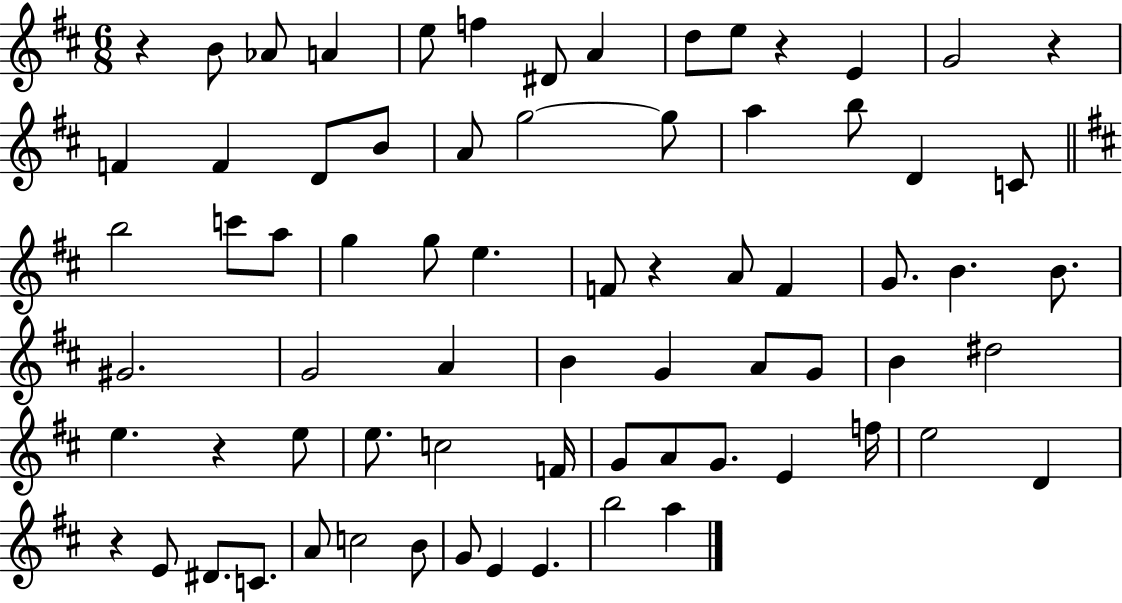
{
  \clef treble
  \numericTimeSignature
  \time 6/8
  \key d \major
  r4 b'8 aes'8 a'4 | e''8 f''4 dis'8 a'4 | d''8 e''8 r4 e'4 | g'2 r4 | \break f'4 f'4 d'8 b'8 | a'8 g''2~ g''8 | a''4 b''8 d'4 c'8 | \bar "||" \break \key d \major b''2 c'''8 a''8 | g''4 g''8 e''4. | f'8 r4 a'8 f'4 | g'8. b'4. b'8. | \break gis'2. | g'2 a'4 | b'4 g'4 a'8 g'8 | b'4 dis''2 | \break e''4. r4 e''8 | e''8. c''2 f'16 | g'8 a'8 g'8. e'4 f''16 | e''2 d'4 | \break r4 e'8 dis'8. c'8. | a'8 c''2 b'8 | g'8 e'4 e'4. | b''2 a''4 | \break \bar "|."
}